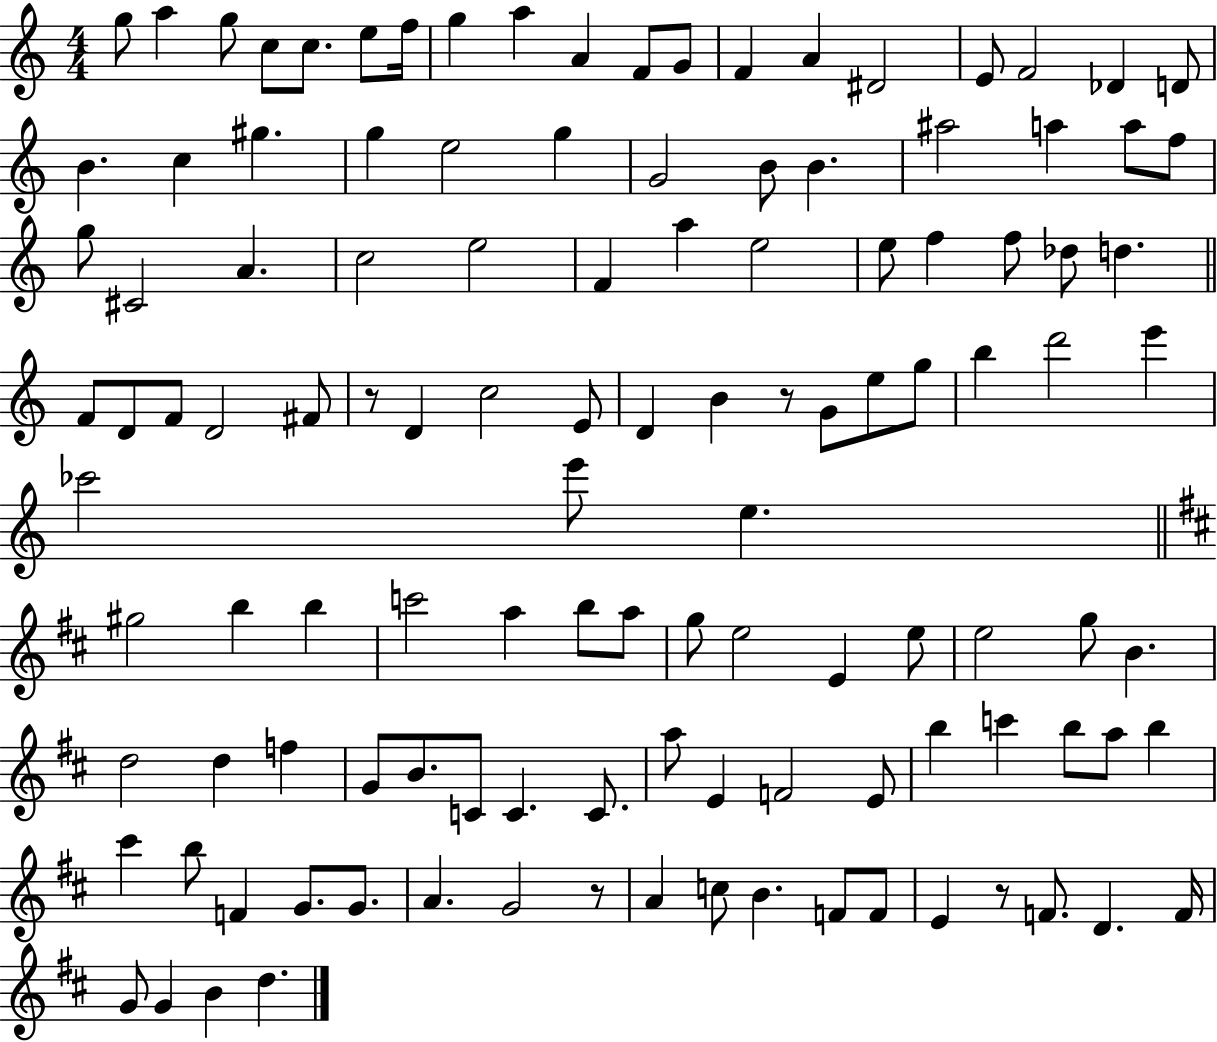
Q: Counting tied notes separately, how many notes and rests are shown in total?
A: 119